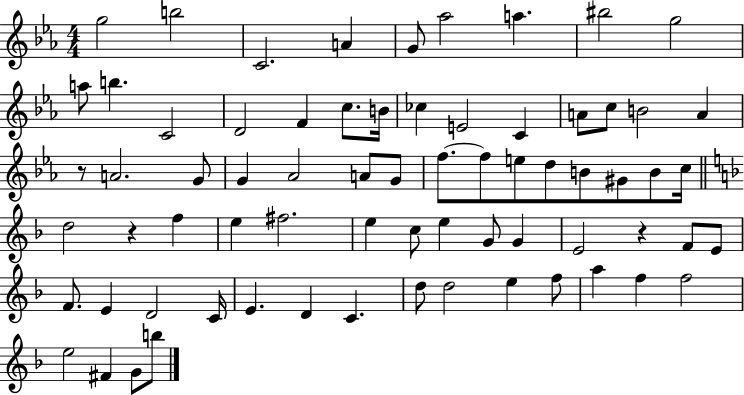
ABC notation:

X:1
T:
M:4/4
L:1/8
K:Eb
g4 =b4 | C6 =A2 | G a4 =a3 | ^b4 g4 |
=a =b3 C4 | D4 F2 c3/2 =B/2 | _c2 =E4 =C2 | =A c =B4 =A2 |
z =A6 G | G2 A4 =A G | f3/2- f =e d =B ^G =B c/2 ||
K:F
d4 z2 f2 | e2 ^f6 | e2 c e2 G G2 | E4 z2 F E |
F3/2 E2 D4 C/2 | E3 D2 C3 | d d4 e2 f | a2 f2 f4 |
e4 ^F2 G =b |]